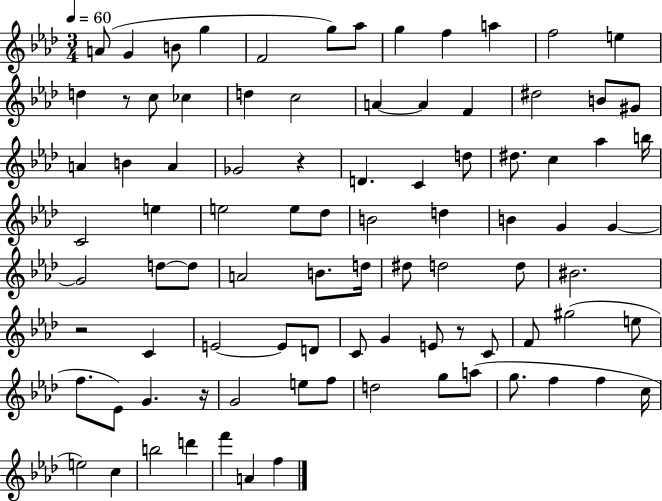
X:1
T:
M:3/4
L:1/8
Q:1/4=60
K:Ab
(=A G2 =B g2 | F4 g) a | g2 f2 =a2 | f4 =e2 |
=d2 z c _c2 | =d2 c4 | =A2- =A2 F2 | ^d4 =B ^G |
=A2 =B2 =A2 | _G4 z2 | =D3 C2 =d | ^d3/2 c2 a2 =b/2 |
C4 =e2 | =e4 =e d | =B4 =d2 | =B2 G2 G2- |
G4 =d- =d | =A4 =B3/2 =d/2 | ^d =d4 =d | ^B6 |
z4 C2 | =E4- =E =D | C G2 =E z C | F (^g4 =e |
f3/2 E) G3 z/2 | G4 =e f | =d4 g (=a | g3/2 f2 f2 c/2 |
=e4) c2 | =b4 =d'2 | f'2 =A2 f2 |]